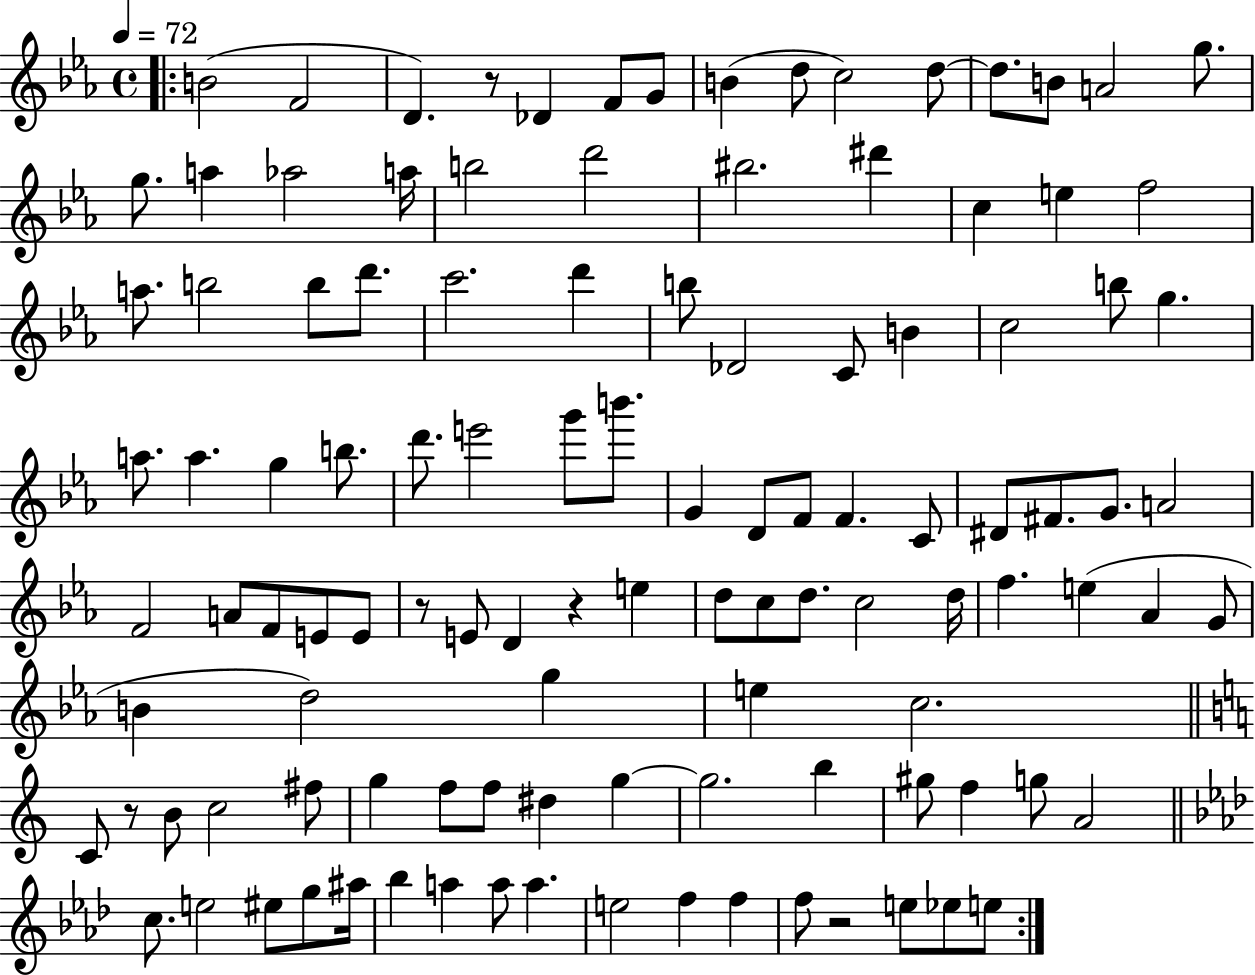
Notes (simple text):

B4/h F4/h D4/q. R/e Db4/q F4/e G4/e B4/q D5/e C5/h D5/e D5/e. B4/e A4/h G5/e. G5/e. A5/q Ab5/h A5/s B5/h D6/h B#5/h. D#6/q C5/q E5/q F5/h A5/e. B5/h B5/e D6/e. C6/h. D6/q B5/e Db4/h C4/e B4/q C5/h B5/e G5/q. A5/e. A5/q. G5/q B5/e. D6/e. E6/h G6/e B6/e. G4/q D4/e F4/e F4/q. C4/e D#4/e F#4/e. G4/e. A4/h F4/h A4/e F4/e E4/e E4/e R/e E4/e D4/q R/q E5/q D5/e C5/e D5/e. C5/h D5/s F5/q. E5/q Ab4/q G4/e B4/q D5/h G5/q E5/q C5/h. C4/e R/e B4/e C5/h F#5/e G5/q F5/e F5/e D#5/q G5/q G5/h. B5/q G#5/e F5/q G5/e A4/h C5/e. E5/h E#5/e G5/e A#5/s Bb5/q A5/q A5/e A5/q. E5/h F5/q F5/q F5/e R/h E5/e Eb5/e E5/e